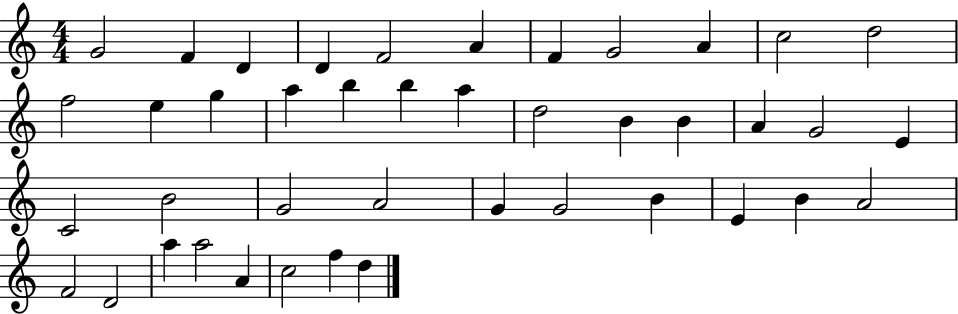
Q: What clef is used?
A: treble